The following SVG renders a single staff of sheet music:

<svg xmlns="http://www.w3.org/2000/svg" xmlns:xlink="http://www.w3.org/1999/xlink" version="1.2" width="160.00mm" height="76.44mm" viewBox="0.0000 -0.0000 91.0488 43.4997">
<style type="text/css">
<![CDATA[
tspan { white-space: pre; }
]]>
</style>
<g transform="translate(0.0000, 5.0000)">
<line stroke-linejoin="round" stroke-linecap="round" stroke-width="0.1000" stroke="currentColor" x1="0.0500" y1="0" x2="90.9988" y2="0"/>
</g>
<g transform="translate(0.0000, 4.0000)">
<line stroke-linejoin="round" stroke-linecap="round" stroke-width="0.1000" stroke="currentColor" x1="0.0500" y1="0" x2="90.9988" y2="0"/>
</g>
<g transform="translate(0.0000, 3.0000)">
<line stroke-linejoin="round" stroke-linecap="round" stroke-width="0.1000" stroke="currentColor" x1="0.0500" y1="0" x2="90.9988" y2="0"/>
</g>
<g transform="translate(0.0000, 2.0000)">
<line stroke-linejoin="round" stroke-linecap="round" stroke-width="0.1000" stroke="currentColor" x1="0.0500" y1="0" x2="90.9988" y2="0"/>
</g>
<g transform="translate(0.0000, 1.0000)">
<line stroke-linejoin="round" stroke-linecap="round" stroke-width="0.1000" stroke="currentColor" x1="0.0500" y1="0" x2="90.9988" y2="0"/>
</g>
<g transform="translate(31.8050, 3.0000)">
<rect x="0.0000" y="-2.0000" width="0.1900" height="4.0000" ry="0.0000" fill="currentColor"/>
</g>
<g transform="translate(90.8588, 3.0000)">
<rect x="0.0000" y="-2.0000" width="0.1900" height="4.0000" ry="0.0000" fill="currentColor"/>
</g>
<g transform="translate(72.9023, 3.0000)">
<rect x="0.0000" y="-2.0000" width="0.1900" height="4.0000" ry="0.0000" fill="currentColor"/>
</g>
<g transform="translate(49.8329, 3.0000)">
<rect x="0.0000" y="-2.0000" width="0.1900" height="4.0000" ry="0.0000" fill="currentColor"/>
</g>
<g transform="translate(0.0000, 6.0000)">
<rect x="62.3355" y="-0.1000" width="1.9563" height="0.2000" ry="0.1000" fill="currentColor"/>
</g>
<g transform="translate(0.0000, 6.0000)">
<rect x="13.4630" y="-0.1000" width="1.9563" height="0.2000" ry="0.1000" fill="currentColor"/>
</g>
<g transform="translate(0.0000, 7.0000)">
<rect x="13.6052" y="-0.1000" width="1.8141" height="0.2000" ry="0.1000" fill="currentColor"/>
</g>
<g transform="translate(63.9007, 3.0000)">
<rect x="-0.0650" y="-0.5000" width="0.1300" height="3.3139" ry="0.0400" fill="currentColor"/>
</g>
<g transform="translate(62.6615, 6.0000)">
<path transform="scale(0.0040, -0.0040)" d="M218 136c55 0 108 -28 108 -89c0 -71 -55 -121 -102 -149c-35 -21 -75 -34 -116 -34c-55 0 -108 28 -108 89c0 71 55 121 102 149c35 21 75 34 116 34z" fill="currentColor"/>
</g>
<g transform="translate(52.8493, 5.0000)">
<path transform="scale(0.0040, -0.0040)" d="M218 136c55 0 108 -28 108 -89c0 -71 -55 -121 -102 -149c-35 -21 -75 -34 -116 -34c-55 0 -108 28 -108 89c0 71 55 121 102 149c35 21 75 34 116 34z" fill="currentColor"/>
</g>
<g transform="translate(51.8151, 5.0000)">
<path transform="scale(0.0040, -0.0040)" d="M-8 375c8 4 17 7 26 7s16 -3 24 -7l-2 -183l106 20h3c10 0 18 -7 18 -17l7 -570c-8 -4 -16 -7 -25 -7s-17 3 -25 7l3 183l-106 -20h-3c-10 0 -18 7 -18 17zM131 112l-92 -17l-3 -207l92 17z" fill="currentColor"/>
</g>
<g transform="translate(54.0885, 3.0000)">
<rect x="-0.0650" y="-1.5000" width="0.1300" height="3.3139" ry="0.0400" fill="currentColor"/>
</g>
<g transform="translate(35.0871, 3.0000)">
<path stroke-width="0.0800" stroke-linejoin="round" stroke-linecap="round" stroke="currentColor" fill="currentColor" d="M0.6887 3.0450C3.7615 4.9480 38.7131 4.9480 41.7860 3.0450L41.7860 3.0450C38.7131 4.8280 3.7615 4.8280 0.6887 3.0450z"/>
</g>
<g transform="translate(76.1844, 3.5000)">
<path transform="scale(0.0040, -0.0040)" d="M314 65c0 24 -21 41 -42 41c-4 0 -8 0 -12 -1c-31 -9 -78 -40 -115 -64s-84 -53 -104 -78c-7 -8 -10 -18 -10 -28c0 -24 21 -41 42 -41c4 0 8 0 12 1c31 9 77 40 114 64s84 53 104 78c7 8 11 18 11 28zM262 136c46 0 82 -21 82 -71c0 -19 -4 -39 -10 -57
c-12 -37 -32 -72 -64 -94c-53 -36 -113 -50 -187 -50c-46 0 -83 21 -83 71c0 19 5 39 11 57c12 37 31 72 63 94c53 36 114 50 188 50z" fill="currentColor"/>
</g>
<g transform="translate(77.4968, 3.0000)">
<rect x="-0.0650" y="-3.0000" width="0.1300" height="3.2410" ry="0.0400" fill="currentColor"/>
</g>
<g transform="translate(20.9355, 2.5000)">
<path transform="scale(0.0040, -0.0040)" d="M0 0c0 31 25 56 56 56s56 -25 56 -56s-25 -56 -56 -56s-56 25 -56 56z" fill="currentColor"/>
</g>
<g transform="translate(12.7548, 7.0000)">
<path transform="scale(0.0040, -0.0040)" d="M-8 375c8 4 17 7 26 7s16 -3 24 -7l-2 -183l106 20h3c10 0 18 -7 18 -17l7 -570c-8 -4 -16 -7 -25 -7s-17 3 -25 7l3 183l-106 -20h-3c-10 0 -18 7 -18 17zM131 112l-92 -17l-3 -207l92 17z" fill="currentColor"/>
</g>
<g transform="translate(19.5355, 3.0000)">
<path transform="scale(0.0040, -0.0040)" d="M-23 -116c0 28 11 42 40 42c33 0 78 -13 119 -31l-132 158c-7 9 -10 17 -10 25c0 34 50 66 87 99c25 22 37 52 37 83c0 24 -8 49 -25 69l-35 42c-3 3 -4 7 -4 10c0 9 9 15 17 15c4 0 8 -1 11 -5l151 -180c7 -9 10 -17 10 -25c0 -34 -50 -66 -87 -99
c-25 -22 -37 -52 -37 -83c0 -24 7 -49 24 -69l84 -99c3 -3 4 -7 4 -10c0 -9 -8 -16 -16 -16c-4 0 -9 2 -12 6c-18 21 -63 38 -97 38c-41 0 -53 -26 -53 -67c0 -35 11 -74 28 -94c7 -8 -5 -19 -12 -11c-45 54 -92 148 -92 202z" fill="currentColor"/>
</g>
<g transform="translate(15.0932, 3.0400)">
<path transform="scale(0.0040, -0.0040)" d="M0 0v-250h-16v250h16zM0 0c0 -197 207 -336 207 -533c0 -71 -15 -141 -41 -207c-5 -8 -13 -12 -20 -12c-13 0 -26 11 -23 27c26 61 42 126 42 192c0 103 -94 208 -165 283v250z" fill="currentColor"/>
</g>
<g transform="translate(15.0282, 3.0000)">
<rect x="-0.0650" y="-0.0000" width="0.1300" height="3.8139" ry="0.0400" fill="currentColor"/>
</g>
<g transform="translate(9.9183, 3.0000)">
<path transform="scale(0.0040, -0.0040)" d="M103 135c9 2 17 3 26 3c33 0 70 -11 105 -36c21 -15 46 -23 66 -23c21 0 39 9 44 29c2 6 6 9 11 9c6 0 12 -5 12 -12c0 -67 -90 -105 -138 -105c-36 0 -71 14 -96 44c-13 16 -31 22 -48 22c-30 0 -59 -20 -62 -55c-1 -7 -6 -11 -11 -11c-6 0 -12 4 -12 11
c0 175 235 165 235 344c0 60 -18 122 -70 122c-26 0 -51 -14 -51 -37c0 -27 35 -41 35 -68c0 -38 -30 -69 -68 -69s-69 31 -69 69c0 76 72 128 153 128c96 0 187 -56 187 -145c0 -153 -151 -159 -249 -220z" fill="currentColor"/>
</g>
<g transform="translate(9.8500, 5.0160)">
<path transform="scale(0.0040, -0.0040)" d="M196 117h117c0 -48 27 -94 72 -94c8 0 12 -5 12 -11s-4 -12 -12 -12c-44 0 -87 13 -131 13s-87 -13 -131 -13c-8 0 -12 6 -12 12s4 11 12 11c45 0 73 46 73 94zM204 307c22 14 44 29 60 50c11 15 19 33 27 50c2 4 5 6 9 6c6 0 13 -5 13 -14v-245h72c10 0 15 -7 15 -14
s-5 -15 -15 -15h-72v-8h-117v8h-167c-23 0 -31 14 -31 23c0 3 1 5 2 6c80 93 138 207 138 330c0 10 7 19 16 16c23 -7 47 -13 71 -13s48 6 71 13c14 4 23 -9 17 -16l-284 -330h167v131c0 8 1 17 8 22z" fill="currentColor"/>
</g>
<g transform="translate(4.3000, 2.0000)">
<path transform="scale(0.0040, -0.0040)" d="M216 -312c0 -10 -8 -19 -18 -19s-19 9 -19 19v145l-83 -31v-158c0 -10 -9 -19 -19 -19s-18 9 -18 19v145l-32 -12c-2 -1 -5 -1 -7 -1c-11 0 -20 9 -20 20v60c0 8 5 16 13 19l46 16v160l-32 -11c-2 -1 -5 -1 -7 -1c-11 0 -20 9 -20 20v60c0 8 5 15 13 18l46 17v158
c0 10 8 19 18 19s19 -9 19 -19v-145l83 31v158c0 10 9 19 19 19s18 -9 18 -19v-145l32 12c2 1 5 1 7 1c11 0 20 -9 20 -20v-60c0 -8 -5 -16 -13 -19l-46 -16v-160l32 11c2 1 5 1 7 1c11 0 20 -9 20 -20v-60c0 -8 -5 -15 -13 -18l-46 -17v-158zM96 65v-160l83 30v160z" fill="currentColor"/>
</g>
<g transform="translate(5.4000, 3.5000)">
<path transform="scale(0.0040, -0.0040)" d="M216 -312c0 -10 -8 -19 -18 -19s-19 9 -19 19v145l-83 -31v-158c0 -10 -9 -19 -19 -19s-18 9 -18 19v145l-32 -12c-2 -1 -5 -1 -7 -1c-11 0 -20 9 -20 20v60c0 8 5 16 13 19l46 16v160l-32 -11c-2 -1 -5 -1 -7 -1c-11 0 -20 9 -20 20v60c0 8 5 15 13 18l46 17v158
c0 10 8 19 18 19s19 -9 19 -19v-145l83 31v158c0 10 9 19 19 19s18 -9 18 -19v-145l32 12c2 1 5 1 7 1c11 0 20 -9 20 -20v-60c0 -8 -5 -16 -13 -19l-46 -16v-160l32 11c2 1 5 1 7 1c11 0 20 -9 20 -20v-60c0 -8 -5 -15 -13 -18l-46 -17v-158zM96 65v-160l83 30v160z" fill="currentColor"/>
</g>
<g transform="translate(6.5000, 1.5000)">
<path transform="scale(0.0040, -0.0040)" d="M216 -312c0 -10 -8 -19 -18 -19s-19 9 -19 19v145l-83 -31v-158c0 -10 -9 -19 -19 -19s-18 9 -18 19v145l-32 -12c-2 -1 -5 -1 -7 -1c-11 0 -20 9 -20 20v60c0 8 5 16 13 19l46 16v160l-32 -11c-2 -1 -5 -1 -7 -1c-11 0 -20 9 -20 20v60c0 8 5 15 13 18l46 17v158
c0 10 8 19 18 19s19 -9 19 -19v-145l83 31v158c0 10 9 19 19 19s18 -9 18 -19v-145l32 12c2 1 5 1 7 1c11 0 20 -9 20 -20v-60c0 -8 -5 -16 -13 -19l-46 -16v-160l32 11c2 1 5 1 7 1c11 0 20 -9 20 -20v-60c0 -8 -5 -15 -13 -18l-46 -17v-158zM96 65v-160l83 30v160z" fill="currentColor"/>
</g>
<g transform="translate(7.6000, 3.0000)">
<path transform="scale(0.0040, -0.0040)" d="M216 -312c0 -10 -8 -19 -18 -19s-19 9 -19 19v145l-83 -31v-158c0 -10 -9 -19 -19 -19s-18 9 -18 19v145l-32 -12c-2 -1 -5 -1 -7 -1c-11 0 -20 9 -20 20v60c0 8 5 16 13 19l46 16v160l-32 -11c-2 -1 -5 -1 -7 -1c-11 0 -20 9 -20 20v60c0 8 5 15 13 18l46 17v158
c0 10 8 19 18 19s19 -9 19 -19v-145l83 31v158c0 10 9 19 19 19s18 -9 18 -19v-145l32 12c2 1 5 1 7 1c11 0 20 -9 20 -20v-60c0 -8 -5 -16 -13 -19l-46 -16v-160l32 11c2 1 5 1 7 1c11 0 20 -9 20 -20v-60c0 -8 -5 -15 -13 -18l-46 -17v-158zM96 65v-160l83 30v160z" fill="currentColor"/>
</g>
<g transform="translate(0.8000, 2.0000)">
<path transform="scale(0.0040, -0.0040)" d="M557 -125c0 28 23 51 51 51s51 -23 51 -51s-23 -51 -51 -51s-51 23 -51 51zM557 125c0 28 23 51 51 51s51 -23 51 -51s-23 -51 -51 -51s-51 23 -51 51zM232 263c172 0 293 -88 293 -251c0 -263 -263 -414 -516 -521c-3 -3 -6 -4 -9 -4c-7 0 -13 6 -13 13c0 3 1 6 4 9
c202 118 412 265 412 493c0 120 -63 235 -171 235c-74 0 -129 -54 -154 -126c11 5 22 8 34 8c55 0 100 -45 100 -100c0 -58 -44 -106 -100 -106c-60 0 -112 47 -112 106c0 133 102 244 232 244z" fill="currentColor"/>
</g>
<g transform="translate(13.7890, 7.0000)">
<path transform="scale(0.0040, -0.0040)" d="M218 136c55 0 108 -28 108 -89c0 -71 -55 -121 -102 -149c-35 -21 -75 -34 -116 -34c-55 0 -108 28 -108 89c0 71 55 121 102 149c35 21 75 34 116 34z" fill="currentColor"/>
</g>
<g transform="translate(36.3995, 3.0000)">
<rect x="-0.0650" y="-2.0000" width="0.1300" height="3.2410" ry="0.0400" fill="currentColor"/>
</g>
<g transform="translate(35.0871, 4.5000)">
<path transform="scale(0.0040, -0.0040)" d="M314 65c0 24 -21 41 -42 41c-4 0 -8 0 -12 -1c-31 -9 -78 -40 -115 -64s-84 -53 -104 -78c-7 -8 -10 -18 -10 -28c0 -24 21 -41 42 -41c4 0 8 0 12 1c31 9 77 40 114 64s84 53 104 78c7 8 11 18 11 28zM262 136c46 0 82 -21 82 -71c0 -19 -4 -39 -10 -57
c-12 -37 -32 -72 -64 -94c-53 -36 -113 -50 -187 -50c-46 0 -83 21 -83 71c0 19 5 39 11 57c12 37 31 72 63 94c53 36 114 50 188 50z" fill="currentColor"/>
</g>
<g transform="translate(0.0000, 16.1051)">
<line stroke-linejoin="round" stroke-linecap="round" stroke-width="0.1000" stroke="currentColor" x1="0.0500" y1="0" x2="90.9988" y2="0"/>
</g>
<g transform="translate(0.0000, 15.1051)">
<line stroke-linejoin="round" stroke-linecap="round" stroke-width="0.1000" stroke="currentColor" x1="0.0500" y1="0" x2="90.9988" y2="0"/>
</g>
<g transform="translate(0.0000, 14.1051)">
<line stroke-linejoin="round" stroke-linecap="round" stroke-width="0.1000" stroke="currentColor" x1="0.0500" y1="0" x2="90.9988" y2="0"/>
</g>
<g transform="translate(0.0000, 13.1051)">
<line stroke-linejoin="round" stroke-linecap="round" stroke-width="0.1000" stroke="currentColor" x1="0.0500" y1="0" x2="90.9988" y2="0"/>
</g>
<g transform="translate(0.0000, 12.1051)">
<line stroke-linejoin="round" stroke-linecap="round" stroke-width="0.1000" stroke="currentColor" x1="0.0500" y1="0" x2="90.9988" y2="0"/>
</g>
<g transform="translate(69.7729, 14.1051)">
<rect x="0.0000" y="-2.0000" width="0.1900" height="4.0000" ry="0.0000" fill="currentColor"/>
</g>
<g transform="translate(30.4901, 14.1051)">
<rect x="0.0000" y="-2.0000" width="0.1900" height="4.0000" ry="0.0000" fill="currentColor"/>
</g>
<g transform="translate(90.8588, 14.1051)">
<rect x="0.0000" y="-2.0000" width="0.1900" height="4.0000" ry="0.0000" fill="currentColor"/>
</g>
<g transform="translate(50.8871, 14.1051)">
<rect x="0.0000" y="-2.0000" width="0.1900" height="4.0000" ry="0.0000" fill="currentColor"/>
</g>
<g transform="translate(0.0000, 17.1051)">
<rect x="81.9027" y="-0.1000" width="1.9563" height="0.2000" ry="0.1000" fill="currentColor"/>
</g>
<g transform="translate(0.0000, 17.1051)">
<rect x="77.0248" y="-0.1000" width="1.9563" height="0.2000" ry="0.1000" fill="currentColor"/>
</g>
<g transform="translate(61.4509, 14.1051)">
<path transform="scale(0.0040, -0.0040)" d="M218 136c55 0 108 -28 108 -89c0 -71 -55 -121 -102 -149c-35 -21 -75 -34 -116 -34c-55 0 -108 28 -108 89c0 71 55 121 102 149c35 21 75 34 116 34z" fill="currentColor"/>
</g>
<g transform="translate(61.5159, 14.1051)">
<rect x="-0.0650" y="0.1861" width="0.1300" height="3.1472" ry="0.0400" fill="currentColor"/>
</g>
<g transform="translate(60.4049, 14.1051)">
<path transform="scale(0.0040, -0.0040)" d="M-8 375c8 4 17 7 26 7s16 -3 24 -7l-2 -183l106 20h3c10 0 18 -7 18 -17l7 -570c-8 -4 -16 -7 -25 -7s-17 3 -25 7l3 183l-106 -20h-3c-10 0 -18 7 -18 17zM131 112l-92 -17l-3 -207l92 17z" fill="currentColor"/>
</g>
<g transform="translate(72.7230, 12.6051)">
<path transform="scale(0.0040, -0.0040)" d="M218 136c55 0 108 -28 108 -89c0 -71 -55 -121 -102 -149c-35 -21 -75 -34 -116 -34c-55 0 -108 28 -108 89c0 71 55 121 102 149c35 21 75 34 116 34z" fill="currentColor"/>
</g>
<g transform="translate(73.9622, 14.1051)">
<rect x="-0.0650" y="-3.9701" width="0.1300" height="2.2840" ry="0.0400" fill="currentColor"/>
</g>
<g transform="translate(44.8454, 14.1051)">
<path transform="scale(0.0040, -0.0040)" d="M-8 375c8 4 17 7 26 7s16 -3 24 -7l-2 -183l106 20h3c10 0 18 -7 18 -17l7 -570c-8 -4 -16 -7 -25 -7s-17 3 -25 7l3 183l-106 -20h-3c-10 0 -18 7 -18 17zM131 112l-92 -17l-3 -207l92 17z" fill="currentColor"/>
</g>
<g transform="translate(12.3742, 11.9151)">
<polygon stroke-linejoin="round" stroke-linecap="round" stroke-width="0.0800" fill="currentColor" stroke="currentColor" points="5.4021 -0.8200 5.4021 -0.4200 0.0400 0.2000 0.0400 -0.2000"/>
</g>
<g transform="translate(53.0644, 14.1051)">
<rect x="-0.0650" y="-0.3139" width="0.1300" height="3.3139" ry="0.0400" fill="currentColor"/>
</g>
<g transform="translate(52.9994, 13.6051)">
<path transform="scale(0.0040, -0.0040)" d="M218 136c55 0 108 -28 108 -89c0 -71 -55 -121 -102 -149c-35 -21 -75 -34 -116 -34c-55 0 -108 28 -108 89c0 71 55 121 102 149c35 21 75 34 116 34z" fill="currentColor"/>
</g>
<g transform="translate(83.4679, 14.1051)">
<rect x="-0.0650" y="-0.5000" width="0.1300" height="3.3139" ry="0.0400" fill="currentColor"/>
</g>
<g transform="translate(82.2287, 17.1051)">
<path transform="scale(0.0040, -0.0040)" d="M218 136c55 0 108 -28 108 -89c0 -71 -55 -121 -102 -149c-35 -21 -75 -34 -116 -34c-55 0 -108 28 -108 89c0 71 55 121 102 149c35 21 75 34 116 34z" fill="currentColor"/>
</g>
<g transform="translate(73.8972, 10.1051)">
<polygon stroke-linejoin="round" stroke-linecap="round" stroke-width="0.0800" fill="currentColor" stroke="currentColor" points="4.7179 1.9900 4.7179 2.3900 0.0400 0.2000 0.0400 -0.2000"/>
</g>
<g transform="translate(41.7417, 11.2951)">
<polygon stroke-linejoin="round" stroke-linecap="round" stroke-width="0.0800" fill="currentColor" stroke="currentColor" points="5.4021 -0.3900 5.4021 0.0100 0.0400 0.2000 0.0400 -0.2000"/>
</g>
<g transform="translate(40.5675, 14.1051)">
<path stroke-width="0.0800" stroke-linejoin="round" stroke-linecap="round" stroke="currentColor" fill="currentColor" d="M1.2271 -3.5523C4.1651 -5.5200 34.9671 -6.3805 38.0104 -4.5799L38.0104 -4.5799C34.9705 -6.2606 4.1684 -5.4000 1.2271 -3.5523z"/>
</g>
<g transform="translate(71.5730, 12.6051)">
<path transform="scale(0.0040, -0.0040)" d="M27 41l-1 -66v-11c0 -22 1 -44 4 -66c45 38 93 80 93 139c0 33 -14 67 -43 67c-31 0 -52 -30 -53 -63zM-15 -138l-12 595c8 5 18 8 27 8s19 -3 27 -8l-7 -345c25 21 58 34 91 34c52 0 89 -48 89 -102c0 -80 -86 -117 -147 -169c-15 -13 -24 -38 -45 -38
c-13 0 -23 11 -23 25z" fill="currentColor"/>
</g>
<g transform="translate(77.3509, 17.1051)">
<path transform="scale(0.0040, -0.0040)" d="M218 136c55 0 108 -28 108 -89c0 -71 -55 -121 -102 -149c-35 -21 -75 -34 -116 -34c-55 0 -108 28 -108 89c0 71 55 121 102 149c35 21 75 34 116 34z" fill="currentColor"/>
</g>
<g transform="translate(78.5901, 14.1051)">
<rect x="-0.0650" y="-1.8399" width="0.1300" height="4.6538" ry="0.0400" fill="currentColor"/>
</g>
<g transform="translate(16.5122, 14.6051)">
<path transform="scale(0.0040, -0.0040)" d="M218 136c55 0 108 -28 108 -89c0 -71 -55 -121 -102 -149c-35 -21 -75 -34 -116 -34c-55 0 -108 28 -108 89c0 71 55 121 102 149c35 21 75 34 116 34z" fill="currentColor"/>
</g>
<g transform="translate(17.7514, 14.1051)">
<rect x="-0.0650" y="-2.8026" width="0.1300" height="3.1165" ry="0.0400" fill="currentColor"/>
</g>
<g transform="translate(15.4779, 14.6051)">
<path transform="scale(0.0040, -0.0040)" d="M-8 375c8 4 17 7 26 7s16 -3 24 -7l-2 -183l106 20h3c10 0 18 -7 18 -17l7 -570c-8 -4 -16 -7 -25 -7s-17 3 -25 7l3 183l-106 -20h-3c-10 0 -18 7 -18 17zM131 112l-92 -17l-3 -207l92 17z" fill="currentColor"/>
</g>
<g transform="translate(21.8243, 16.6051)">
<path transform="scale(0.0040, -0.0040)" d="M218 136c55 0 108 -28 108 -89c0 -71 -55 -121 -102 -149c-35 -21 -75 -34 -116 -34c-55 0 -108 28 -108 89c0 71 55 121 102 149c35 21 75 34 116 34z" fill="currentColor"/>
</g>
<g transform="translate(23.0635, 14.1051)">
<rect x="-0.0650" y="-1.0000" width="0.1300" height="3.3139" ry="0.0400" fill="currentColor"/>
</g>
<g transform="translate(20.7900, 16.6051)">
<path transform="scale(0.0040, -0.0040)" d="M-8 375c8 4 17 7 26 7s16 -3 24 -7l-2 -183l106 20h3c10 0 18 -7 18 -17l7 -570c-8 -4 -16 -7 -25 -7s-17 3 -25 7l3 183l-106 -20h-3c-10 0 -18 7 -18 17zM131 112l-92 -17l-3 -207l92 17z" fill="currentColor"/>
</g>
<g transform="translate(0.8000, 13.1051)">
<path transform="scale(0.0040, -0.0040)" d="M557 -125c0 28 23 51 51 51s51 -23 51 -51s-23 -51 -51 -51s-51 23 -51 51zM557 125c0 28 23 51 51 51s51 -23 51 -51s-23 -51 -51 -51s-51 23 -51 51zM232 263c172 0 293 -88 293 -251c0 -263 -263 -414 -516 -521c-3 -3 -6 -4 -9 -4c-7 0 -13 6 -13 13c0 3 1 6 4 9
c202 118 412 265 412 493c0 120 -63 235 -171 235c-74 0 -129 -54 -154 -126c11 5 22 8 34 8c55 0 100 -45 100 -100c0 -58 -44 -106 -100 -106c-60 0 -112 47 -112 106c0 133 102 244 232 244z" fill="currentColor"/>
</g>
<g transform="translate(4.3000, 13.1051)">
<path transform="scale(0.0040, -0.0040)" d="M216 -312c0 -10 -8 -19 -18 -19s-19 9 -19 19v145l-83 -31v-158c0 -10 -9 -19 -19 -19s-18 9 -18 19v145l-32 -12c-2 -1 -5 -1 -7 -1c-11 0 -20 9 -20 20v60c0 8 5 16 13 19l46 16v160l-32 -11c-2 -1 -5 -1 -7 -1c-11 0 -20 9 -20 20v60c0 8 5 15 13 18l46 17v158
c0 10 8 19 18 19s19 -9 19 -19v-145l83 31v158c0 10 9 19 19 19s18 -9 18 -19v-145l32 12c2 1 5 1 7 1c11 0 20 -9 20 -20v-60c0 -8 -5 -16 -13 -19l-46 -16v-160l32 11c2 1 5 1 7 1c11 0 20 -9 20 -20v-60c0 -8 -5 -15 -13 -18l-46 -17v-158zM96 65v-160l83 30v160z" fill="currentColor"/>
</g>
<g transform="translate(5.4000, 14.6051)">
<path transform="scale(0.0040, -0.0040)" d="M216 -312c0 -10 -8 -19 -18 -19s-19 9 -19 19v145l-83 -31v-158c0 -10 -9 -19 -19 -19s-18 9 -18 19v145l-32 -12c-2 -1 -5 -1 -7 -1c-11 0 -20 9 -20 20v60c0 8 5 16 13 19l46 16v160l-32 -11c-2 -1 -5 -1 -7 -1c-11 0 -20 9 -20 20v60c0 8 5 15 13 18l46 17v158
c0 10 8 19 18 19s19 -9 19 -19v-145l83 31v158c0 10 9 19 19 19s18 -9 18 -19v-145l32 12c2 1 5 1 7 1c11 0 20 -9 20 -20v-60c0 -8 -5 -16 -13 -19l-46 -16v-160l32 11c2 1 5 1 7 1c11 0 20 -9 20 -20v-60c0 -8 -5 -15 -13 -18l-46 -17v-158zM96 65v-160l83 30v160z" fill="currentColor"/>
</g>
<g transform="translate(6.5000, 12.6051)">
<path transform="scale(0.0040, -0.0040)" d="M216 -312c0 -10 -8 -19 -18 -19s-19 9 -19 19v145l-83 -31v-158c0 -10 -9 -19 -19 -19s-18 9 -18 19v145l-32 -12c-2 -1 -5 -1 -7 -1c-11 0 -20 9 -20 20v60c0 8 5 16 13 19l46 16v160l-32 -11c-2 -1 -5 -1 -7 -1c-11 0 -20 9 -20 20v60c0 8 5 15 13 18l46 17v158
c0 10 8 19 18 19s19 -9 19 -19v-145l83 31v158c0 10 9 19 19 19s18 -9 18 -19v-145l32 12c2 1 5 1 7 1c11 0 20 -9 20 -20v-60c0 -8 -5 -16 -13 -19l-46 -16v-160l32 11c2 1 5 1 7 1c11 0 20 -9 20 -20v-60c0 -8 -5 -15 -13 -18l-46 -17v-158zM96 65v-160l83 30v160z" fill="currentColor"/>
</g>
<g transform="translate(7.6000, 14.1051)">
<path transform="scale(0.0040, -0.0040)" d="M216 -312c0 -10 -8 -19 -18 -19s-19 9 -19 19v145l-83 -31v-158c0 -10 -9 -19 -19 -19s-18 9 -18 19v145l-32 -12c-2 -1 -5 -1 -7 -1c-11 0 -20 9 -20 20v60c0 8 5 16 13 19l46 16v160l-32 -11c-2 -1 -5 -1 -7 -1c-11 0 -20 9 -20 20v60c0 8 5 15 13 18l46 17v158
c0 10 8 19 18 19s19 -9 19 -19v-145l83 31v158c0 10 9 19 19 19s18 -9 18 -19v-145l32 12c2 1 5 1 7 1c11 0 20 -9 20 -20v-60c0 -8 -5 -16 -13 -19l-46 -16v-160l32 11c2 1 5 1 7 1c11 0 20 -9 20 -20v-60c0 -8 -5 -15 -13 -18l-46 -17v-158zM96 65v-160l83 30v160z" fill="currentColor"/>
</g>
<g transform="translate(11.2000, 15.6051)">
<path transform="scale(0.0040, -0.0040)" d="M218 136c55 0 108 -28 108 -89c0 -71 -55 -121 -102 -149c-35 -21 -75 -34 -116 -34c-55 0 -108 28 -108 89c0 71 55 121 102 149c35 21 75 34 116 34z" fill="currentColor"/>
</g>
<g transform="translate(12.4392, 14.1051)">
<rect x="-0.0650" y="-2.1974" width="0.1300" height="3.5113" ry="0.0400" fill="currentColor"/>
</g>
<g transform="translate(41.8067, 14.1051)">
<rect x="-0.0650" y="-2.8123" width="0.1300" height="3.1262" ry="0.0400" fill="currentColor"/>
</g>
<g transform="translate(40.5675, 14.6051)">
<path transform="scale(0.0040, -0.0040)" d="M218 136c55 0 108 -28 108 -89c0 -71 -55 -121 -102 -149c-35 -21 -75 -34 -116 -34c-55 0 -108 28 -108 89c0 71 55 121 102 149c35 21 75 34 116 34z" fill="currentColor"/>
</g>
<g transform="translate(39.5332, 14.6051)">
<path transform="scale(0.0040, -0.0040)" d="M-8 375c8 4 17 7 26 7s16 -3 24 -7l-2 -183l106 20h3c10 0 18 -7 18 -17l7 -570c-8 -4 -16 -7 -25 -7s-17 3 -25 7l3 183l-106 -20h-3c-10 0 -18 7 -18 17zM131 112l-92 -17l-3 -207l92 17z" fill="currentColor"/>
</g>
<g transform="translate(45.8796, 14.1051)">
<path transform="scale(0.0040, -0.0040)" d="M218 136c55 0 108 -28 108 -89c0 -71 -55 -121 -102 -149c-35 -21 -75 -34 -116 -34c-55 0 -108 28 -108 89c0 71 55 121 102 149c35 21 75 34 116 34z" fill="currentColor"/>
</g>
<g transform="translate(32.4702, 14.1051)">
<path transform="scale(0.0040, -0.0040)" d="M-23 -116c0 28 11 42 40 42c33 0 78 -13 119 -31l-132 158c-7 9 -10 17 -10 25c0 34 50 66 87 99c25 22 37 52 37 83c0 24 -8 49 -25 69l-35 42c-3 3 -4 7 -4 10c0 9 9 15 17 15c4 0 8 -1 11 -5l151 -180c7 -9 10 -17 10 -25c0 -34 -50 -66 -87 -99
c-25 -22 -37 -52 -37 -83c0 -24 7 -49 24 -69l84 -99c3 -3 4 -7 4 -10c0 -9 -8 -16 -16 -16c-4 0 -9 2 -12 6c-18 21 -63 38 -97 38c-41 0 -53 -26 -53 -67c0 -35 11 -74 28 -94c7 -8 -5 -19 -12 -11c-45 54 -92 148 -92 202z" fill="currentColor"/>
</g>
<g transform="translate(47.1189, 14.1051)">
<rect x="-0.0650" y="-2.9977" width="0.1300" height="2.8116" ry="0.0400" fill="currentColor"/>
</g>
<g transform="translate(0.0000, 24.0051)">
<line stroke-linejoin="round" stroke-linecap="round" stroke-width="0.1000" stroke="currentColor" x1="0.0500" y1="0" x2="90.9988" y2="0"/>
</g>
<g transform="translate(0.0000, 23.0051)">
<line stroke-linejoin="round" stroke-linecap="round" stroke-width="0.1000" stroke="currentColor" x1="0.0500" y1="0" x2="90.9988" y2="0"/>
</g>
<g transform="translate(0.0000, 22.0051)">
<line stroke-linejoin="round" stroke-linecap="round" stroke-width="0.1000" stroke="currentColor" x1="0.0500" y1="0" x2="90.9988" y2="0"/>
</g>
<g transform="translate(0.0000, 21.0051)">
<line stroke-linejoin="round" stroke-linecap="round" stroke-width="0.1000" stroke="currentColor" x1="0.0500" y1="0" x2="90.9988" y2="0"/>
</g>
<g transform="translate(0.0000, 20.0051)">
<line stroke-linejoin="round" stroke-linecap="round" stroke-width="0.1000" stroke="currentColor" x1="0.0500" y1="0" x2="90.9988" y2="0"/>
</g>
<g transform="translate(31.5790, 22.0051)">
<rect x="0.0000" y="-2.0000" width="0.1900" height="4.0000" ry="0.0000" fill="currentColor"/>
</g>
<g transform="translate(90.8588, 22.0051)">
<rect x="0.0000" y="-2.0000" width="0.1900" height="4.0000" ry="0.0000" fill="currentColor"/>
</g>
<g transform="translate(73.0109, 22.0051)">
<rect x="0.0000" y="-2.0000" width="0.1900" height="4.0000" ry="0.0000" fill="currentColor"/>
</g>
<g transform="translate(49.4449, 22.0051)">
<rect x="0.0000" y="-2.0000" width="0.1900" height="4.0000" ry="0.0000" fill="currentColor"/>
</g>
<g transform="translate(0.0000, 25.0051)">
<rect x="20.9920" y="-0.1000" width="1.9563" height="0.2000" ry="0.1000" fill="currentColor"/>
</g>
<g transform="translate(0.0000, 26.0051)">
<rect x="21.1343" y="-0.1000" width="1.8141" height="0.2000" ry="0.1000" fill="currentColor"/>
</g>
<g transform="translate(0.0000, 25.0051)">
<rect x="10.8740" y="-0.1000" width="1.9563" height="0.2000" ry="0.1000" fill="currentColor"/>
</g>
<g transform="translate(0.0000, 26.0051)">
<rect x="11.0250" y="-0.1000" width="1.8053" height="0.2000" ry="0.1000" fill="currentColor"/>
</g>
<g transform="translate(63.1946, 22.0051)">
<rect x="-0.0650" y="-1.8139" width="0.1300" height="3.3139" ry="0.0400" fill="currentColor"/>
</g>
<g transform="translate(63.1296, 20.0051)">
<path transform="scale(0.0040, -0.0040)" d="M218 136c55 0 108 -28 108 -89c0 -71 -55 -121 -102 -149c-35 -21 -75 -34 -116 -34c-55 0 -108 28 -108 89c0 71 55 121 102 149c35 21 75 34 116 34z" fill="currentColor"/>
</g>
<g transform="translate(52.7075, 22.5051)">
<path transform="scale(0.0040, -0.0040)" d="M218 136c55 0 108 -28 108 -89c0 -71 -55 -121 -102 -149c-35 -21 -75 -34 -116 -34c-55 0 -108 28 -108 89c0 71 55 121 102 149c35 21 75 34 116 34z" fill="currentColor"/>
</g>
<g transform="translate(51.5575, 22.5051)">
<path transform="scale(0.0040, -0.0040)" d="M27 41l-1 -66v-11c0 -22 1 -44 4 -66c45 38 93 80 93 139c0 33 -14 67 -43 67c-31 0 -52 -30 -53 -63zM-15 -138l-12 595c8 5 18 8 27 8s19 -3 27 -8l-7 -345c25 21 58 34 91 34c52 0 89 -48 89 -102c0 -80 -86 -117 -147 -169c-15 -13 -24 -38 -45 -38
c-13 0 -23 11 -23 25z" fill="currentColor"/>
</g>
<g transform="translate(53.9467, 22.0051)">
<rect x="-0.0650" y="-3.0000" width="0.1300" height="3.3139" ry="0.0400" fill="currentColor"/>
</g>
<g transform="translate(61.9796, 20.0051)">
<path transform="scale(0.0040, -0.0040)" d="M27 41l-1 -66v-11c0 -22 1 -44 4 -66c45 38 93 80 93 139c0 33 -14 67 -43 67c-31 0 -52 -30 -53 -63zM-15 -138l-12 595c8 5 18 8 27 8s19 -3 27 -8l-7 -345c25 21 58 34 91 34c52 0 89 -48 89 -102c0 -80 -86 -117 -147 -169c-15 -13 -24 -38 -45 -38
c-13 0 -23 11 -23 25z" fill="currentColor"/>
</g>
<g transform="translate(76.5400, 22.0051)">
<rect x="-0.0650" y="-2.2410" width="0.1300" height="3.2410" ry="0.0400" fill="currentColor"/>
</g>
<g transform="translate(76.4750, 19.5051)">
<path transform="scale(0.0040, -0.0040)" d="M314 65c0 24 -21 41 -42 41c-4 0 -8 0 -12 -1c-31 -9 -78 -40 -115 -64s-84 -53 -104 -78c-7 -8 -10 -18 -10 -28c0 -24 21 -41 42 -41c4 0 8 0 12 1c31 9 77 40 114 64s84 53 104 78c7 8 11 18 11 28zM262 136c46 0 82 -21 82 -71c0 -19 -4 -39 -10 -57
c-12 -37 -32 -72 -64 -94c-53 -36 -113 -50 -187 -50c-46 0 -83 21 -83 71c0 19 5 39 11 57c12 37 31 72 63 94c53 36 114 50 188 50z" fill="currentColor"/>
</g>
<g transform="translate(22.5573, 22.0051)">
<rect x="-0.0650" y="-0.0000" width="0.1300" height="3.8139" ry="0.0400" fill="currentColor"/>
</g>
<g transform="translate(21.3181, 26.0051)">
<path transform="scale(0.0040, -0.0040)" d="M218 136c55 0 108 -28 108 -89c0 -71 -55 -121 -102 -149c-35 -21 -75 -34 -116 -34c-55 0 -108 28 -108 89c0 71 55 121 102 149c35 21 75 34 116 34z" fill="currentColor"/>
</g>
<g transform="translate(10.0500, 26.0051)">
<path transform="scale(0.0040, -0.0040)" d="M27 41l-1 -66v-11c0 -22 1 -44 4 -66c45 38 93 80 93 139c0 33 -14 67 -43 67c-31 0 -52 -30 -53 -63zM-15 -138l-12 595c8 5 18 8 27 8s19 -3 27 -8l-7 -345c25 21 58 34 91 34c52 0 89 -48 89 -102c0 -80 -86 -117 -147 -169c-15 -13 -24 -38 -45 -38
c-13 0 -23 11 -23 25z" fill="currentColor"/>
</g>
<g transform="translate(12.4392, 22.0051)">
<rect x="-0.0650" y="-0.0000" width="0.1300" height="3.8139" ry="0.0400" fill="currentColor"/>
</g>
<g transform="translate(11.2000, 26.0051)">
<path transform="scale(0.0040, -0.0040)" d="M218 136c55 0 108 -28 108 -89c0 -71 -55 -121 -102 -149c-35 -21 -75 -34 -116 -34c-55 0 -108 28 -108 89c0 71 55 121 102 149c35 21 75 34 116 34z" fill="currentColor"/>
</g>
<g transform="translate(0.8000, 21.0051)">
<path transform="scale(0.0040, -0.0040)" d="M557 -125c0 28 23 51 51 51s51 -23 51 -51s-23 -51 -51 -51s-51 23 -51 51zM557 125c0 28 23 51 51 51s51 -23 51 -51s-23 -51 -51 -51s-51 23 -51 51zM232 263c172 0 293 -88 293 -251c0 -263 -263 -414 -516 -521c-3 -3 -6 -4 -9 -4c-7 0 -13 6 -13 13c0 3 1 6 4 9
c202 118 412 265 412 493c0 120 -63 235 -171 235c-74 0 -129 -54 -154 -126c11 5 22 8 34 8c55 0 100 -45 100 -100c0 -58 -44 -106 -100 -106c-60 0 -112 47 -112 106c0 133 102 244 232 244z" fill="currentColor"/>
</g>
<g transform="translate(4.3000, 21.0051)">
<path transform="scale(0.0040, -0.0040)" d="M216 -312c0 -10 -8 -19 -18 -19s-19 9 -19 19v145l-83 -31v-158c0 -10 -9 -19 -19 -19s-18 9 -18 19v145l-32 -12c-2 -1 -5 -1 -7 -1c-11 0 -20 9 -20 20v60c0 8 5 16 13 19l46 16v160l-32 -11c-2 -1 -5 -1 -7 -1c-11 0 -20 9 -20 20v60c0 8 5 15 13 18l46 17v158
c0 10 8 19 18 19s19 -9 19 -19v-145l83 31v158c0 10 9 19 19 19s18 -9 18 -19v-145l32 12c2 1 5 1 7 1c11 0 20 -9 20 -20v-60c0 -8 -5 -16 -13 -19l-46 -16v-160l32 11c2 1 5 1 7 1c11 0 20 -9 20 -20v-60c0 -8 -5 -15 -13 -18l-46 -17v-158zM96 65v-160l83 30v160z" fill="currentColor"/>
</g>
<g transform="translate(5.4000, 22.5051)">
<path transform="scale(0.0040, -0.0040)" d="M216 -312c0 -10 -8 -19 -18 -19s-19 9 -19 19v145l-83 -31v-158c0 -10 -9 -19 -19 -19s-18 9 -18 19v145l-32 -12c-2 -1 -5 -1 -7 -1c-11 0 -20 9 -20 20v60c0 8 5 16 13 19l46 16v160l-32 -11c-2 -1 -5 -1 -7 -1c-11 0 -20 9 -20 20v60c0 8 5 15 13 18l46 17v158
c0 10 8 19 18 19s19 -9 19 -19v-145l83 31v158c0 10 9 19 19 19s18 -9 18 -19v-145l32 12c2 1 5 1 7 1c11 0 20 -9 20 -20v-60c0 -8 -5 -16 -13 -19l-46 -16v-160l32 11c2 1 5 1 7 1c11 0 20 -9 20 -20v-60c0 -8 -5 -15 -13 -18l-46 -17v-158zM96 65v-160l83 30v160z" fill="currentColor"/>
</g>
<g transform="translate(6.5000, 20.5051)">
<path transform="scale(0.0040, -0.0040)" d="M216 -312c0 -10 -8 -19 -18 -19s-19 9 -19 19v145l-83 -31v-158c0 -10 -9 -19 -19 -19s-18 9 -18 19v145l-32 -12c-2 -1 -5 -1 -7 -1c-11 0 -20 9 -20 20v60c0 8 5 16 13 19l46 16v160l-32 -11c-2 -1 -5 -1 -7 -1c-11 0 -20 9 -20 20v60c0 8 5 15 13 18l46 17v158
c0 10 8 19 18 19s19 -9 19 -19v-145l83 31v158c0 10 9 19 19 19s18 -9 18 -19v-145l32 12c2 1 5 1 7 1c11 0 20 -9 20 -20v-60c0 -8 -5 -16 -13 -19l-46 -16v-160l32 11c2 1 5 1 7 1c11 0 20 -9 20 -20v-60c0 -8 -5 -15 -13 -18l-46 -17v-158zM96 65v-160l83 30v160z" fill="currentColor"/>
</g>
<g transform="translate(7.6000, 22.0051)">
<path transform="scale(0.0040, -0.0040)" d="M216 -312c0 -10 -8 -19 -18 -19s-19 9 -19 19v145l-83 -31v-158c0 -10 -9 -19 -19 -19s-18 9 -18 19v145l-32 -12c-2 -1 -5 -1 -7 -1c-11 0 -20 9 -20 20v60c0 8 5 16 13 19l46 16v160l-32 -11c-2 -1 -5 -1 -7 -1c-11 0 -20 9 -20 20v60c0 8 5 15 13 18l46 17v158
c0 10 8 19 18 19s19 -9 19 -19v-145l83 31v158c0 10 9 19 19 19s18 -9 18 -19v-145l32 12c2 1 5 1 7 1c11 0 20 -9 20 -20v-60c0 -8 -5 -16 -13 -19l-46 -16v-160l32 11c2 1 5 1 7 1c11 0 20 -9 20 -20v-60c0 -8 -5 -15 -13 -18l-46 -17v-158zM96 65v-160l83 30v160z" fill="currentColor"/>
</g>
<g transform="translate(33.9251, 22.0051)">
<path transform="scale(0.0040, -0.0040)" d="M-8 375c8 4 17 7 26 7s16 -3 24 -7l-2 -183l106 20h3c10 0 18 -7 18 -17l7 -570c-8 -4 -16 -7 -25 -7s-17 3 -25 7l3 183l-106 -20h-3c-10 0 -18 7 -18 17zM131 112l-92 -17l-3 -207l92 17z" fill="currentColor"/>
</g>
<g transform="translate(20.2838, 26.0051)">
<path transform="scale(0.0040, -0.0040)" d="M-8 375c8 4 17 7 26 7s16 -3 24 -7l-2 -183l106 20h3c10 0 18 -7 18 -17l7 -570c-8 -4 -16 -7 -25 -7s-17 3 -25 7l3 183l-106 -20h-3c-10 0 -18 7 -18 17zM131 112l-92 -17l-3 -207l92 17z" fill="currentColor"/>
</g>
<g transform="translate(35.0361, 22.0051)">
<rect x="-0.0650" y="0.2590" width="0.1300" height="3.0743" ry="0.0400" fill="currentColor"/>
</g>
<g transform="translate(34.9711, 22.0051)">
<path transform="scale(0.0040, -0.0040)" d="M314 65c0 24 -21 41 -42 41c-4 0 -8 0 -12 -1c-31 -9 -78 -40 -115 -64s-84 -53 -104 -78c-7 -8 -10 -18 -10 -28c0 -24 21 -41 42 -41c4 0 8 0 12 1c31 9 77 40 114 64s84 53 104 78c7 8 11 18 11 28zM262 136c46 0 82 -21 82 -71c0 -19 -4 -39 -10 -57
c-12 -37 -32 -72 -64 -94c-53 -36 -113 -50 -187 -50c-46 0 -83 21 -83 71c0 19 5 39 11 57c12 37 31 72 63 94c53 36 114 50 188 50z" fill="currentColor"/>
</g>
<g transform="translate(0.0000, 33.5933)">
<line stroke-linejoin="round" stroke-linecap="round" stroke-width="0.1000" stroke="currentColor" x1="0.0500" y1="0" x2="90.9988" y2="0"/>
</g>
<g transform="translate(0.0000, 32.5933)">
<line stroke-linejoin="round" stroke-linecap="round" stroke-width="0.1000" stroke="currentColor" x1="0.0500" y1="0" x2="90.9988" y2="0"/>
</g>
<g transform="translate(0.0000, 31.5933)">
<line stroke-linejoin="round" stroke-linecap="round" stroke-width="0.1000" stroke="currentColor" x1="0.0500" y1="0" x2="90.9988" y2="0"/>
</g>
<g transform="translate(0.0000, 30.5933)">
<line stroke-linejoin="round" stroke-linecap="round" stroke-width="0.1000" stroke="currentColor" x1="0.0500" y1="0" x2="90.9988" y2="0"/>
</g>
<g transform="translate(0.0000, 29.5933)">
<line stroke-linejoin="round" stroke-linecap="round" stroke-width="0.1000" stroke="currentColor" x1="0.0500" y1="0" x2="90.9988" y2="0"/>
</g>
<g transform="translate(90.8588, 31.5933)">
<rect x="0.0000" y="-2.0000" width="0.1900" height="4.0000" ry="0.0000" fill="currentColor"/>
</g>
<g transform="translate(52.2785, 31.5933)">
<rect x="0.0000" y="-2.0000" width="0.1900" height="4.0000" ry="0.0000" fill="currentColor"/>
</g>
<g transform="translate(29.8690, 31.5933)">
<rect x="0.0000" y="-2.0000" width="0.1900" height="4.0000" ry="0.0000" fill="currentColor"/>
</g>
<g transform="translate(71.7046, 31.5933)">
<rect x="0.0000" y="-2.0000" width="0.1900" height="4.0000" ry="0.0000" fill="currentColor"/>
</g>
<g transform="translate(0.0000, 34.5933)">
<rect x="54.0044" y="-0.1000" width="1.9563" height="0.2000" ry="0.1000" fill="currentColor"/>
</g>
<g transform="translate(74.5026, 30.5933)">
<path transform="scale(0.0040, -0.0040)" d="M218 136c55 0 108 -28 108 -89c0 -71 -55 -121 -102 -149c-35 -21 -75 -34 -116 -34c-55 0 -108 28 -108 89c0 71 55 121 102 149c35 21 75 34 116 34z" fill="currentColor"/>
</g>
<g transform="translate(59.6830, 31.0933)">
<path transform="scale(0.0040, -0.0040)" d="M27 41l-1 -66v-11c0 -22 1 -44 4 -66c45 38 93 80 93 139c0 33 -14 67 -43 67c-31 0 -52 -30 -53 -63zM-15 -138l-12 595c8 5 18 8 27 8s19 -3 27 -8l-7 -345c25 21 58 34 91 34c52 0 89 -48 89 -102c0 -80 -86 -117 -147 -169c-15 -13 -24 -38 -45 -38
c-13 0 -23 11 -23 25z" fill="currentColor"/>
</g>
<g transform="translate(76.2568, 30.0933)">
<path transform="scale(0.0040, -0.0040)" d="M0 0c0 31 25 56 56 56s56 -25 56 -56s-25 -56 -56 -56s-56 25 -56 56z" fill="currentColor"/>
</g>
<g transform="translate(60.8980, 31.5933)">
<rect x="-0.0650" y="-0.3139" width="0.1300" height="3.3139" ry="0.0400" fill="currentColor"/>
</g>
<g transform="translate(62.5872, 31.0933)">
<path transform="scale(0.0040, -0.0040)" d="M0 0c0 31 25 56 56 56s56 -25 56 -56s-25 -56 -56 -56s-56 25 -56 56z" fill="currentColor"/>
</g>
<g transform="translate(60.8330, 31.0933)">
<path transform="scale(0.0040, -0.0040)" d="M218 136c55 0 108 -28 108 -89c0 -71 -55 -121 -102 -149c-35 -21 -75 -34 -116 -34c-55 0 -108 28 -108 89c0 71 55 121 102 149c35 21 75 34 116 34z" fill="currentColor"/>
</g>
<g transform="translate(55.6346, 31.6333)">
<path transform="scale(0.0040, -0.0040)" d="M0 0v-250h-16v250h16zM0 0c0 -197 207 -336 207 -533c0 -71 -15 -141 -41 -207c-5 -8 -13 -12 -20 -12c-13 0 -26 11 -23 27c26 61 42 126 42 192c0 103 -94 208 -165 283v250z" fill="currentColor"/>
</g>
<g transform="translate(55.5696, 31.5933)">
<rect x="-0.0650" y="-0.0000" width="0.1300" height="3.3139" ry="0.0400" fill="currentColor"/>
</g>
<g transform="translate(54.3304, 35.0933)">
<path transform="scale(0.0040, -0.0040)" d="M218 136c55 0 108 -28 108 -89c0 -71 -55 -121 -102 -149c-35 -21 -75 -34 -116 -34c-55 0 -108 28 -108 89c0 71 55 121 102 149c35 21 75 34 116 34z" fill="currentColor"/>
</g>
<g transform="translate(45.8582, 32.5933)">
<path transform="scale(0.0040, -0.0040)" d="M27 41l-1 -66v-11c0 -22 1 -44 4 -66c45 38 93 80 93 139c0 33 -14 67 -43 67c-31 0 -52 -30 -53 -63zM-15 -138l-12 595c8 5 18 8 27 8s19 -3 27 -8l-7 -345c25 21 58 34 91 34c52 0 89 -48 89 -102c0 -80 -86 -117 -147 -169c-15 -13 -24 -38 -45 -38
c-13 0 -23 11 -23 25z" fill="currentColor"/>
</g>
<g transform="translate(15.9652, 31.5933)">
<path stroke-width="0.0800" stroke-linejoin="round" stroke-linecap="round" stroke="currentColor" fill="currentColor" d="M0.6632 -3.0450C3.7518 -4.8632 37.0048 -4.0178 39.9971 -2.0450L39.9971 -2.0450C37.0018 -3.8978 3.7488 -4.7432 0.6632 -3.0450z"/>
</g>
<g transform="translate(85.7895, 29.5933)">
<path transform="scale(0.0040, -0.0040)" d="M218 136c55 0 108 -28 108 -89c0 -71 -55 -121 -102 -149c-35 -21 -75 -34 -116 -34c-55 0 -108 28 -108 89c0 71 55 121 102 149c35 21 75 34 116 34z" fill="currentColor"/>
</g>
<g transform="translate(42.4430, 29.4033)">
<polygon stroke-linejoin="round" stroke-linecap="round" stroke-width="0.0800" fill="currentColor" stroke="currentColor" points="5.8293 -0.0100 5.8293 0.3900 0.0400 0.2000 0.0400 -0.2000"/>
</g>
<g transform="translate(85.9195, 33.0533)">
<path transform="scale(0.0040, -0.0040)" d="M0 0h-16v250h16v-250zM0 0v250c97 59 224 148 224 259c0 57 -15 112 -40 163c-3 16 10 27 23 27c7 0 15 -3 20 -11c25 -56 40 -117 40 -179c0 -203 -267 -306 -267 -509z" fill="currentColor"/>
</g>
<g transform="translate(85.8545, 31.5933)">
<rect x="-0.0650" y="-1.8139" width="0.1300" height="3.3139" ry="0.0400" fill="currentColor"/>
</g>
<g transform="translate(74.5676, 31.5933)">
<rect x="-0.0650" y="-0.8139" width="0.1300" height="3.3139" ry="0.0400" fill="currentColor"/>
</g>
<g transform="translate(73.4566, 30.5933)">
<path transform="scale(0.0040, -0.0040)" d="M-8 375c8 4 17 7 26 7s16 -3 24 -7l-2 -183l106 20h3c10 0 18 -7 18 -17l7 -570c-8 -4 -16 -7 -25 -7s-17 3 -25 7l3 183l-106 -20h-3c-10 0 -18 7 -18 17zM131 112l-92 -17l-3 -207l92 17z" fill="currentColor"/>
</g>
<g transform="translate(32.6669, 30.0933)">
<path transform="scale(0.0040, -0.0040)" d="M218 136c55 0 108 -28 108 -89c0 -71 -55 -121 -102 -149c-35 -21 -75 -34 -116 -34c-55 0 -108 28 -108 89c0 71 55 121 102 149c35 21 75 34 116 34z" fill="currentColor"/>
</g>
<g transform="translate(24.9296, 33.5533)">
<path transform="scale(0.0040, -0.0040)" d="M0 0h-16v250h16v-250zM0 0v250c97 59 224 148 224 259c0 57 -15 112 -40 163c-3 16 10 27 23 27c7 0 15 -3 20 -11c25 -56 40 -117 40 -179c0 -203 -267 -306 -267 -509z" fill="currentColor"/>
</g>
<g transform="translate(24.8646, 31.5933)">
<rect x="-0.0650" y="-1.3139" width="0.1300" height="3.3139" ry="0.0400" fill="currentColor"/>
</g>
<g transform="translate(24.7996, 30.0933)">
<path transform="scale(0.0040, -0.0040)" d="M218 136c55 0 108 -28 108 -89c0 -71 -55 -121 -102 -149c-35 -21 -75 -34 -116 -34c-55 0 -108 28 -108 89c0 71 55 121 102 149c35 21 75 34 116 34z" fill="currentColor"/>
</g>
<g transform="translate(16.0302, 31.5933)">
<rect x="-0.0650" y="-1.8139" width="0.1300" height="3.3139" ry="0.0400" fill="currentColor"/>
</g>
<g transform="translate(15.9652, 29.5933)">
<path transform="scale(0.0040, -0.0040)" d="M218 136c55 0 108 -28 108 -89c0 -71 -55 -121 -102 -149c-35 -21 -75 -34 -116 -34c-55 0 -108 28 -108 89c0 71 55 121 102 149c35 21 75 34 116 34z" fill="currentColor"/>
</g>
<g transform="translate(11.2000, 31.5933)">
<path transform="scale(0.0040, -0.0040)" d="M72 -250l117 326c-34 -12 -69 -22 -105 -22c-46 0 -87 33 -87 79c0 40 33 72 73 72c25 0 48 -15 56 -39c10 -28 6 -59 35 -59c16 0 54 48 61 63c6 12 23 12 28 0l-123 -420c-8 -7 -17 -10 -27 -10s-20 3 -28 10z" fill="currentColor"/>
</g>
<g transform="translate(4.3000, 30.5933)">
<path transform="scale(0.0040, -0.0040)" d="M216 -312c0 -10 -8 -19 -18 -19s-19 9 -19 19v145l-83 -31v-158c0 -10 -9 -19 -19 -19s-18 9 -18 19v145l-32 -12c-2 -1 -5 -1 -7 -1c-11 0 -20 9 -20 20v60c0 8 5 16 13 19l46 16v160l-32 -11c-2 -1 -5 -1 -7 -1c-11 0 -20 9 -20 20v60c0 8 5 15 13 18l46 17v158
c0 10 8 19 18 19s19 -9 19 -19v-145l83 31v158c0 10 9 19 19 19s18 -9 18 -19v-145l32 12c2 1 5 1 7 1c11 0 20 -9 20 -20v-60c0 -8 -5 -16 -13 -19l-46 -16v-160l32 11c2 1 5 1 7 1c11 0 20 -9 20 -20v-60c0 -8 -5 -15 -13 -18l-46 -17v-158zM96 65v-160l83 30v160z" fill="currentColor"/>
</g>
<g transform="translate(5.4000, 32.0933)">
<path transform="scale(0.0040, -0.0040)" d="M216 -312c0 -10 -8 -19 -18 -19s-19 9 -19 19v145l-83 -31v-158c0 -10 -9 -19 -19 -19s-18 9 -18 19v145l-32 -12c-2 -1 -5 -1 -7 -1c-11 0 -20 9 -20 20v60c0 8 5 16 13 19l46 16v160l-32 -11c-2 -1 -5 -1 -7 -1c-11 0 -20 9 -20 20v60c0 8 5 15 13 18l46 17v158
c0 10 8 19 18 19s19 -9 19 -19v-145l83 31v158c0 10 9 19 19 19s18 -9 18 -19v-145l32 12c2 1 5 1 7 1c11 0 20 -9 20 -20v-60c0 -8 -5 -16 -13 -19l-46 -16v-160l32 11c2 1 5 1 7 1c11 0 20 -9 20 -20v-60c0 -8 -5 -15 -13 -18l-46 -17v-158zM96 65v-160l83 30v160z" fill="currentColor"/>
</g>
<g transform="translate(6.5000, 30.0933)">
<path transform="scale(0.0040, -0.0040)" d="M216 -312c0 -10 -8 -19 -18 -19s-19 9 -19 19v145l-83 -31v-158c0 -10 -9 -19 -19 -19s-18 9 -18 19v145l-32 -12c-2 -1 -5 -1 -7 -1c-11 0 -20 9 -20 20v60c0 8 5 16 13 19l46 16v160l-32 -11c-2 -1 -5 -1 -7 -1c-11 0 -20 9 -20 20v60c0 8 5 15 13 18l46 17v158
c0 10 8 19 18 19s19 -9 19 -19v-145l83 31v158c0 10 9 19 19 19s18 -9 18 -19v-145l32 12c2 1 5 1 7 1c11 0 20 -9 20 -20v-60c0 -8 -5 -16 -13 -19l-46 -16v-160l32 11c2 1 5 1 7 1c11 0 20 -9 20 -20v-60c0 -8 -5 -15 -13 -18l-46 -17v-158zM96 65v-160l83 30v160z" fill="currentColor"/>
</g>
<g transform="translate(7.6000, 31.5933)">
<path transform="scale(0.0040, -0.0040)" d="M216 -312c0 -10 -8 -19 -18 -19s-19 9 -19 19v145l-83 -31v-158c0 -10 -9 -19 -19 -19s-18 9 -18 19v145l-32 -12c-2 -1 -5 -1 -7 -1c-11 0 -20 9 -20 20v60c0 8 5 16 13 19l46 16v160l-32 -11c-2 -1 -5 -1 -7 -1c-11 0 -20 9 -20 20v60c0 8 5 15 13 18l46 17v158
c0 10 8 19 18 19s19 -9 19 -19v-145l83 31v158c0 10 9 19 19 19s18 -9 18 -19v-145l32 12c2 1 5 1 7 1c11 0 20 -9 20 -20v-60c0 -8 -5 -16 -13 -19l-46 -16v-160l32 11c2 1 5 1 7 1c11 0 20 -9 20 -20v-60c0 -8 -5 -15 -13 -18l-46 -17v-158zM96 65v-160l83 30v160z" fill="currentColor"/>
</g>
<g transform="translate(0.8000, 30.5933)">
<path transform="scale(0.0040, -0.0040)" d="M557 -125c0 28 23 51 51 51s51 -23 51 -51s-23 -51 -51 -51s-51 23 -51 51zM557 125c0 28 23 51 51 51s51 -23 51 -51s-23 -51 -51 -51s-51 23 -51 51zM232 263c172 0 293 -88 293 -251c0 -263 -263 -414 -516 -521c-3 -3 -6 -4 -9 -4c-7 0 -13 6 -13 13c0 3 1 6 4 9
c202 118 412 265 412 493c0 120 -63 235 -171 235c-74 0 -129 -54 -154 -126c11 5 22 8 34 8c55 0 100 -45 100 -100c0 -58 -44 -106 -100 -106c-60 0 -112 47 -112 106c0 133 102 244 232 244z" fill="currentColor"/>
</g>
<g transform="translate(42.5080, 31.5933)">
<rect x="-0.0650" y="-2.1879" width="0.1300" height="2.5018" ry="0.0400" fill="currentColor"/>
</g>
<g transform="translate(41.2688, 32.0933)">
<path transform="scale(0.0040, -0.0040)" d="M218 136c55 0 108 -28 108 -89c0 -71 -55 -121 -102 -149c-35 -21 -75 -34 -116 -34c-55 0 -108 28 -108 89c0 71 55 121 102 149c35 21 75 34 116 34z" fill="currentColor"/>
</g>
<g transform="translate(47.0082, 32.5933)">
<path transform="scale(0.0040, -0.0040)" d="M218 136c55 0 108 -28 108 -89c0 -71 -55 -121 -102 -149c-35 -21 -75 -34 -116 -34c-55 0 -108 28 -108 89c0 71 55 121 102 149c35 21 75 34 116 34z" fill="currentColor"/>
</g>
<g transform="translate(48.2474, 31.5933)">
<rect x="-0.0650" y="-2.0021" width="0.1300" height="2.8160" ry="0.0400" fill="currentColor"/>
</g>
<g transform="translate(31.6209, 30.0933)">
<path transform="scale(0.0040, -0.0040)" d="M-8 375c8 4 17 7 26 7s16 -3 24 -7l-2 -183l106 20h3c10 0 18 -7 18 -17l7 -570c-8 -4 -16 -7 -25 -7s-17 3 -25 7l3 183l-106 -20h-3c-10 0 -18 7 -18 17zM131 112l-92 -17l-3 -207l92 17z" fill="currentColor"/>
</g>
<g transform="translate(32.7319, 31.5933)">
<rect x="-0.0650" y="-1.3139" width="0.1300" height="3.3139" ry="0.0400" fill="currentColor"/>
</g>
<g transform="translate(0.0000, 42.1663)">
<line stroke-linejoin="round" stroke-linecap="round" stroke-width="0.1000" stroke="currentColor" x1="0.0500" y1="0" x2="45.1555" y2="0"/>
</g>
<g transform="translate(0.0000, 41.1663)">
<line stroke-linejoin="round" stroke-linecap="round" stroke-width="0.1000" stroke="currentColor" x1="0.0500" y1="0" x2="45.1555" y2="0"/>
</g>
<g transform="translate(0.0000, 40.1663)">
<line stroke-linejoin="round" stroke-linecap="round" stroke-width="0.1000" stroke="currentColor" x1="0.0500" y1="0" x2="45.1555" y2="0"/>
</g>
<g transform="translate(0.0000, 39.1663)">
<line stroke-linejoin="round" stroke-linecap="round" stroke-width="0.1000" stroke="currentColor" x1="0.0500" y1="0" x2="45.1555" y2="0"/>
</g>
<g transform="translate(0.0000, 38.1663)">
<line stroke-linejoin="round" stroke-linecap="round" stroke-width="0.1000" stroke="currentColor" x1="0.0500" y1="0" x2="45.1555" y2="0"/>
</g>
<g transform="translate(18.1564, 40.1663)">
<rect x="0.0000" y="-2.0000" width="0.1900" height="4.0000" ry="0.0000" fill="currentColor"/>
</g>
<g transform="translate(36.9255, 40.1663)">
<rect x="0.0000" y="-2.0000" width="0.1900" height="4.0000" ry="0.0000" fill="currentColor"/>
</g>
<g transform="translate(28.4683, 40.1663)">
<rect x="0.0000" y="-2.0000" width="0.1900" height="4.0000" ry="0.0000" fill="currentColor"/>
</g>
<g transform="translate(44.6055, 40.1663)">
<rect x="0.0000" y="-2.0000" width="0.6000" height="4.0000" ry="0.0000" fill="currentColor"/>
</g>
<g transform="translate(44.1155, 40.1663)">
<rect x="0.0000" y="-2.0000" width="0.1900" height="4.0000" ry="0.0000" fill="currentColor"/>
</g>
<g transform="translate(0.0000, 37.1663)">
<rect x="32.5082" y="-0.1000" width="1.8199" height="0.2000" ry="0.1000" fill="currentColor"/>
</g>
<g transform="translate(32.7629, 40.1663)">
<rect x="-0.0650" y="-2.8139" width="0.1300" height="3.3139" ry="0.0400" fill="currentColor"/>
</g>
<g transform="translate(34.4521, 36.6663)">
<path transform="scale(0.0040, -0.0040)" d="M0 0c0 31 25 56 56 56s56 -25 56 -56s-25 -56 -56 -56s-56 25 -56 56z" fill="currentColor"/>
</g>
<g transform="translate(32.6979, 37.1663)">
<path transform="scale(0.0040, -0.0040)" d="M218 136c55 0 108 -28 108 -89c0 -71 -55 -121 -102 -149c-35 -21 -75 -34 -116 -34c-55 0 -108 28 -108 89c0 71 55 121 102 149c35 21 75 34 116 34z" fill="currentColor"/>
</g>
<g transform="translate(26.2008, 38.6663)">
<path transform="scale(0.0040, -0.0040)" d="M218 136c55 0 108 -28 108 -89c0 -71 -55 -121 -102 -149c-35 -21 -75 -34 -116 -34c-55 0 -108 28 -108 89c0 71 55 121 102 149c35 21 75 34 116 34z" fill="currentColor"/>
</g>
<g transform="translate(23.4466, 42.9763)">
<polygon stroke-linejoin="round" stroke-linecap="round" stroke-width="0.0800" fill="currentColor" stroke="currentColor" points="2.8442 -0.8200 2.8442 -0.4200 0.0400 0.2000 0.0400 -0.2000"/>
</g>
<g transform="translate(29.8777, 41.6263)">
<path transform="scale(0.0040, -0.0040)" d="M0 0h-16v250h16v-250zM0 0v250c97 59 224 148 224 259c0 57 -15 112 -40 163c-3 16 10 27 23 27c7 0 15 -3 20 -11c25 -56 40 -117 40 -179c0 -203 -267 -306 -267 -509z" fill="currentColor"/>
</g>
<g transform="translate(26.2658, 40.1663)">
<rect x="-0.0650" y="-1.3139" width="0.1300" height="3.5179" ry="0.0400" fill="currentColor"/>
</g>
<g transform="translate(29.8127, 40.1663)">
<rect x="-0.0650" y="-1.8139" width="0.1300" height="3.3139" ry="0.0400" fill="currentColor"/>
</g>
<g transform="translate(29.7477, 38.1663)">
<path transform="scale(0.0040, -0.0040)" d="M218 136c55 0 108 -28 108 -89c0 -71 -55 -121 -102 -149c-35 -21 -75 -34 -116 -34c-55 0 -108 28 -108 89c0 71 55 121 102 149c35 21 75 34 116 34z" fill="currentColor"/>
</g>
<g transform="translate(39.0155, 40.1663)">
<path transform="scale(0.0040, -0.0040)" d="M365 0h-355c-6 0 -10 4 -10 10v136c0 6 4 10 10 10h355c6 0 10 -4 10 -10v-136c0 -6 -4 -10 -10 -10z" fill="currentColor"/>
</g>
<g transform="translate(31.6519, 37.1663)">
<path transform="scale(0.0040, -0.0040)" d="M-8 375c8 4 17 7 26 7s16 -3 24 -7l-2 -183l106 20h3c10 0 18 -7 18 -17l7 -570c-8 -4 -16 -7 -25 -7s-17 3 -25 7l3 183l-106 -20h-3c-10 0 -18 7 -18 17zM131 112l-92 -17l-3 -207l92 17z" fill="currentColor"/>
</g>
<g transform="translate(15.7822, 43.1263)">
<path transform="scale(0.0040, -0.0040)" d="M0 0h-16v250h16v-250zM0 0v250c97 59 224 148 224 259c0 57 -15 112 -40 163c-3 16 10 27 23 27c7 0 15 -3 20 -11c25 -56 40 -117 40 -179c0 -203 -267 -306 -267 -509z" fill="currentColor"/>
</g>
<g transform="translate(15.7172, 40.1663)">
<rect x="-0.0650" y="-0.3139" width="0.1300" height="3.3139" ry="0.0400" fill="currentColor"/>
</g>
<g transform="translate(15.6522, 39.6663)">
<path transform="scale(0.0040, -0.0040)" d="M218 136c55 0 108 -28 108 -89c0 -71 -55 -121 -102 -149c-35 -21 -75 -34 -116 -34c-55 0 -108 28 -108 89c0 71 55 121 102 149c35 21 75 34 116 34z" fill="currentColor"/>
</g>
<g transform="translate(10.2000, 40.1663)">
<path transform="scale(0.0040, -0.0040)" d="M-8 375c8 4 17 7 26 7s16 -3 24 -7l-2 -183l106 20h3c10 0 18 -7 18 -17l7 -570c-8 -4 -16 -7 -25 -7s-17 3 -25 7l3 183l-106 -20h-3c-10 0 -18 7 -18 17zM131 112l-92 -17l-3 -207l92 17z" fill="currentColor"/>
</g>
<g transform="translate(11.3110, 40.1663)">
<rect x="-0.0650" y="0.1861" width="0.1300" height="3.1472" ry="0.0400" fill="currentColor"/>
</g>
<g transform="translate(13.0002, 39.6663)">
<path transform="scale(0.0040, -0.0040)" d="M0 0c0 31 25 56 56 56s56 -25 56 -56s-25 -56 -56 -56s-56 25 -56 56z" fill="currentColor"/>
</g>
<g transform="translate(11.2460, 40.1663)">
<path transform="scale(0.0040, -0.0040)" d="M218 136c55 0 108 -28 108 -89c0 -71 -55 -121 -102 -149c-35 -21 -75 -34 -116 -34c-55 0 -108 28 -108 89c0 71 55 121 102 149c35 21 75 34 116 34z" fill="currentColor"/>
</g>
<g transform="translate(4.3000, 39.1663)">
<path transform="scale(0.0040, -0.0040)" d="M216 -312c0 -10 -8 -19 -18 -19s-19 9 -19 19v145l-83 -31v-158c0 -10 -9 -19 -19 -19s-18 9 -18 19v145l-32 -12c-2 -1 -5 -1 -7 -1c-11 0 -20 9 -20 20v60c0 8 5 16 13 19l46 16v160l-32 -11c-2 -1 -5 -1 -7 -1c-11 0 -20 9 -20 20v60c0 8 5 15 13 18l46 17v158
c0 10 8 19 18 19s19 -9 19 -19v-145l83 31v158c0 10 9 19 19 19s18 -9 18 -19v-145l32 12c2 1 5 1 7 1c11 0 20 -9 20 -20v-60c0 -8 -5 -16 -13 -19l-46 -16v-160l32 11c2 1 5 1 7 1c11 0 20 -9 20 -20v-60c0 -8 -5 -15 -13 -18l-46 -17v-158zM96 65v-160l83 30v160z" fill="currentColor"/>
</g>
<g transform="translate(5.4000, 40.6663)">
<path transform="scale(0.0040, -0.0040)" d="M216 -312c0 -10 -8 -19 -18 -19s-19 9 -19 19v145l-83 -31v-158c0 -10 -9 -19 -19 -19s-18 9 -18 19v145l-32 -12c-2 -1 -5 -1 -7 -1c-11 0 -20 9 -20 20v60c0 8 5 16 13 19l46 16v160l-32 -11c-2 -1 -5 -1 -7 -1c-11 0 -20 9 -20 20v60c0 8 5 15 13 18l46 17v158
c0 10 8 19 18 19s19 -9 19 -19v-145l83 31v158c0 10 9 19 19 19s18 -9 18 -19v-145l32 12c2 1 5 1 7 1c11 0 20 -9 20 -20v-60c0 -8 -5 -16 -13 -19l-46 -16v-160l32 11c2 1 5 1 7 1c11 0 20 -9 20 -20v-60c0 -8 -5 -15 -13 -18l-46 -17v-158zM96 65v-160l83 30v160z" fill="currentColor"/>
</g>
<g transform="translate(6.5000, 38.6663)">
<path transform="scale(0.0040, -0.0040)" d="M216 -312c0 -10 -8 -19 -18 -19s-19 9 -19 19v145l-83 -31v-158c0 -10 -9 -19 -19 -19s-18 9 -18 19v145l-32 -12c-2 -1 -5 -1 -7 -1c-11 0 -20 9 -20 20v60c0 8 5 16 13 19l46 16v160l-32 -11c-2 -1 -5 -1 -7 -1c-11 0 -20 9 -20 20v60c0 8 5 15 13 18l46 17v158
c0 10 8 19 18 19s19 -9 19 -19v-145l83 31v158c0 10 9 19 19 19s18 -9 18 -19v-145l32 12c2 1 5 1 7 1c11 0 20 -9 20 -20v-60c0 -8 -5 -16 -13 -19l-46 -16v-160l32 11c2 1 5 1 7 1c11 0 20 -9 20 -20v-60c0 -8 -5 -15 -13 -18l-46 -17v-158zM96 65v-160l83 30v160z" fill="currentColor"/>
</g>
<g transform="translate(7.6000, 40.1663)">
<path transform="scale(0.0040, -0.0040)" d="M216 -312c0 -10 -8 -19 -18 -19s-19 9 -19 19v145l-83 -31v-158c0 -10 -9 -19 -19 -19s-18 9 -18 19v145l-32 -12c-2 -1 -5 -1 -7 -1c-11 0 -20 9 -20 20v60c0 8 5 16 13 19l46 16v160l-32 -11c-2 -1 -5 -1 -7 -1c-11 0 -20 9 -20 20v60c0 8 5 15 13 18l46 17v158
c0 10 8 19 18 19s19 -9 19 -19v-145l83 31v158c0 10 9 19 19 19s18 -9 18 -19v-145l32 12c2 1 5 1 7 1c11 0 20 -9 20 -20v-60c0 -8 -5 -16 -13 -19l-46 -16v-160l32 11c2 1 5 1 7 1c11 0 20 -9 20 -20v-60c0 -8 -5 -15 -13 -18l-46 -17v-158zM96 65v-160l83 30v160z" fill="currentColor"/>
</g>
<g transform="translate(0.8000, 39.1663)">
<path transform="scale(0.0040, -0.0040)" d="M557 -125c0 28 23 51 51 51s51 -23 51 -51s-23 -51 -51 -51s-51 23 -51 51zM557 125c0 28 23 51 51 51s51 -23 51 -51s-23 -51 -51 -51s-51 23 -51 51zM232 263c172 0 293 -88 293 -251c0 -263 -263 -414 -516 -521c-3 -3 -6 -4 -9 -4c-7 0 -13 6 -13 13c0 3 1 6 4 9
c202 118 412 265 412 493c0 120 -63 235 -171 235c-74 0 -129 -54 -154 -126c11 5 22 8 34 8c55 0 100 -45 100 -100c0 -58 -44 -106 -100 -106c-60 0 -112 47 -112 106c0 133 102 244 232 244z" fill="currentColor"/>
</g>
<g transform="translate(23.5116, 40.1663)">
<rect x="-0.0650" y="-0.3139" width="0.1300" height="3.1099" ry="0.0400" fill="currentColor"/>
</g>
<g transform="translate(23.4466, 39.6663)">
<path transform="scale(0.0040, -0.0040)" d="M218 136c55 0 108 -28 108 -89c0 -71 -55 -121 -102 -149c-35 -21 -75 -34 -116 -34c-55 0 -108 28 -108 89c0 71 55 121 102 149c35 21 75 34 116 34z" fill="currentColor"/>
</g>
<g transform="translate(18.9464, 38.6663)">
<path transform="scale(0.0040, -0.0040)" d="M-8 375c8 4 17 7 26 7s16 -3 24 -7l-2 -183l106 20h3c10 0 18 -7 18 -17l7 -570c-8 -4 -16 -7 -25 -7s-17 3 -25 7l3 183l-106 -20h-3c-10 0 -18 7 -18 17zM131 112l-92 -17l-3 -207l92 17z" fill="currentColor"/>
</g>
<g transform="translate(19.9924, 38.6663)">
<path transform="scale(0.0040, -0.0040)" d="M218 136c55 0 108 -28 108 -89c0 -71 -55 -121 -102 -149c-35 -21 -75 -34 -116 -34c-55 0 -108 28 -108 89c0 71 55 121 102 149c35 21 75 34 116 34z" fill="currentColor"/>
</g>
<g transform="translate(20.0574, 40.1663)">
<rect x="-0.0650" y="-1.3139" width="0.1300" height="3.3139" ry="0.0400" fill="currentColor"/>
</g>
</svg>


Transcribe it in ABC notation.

X:1
T:
M:2/4
L:1/8
K:E clef=bass
=C,, z3 | (A,,4 | =G,,2 E,,2 | C,4) |
A,, =C, =F,,2 | z2 (=C, =D, | E,2 =D,2 | _G, E,,) E,,2 |
_C,,2 =C,,2 | =D,4 | _C,2 _A,2 | B,4 |
z (A,2 G, | =G,2 C, _B,, | D,,) _E,3 | =F,3 A, |
=D,3 E, | =G,2 E, =G, | A, =C3 | z4 |]